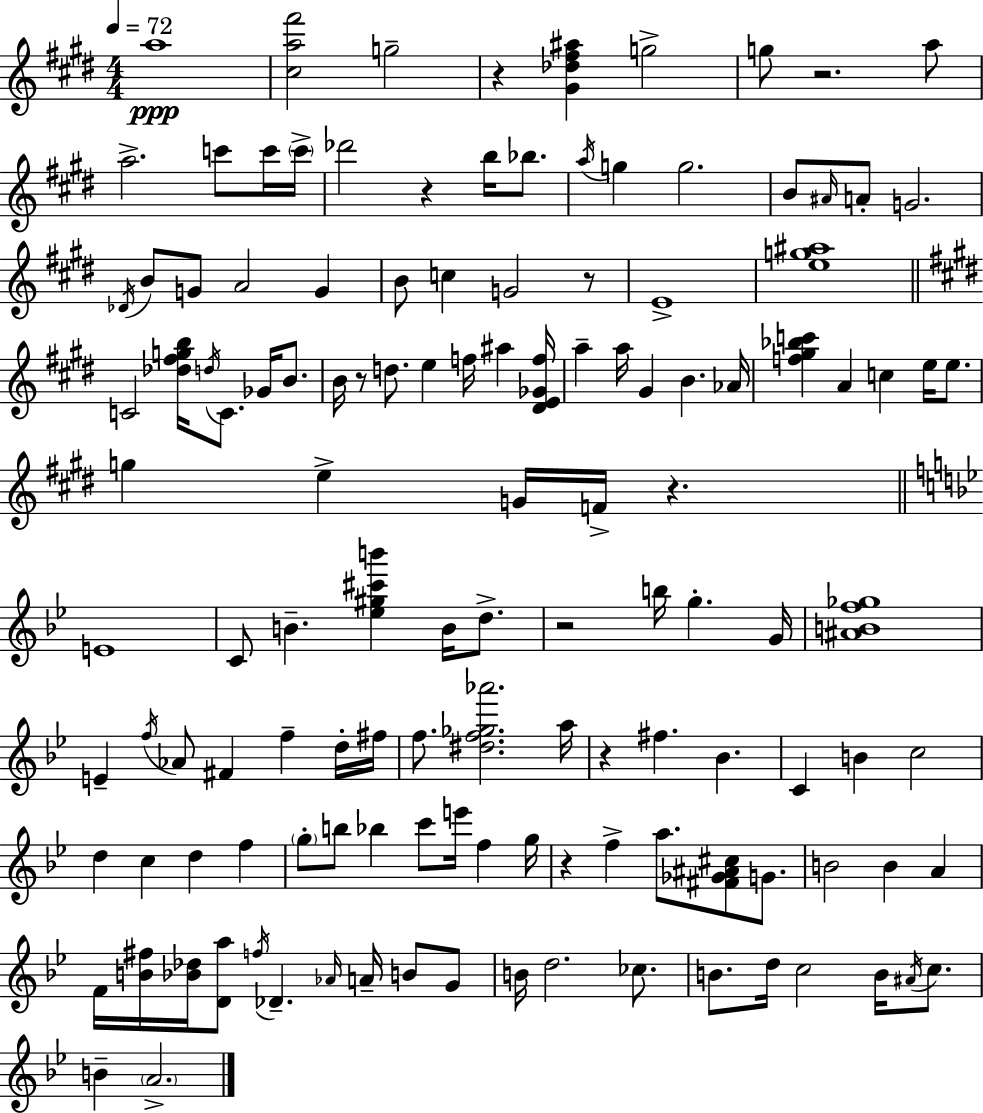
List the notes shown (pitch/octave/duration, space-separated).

A5/w [C#5,A5,F#6]/h G5/h R/q [G#4,Db5,F#5,A#5]/q G5/h G5/e R/h. A5/e A5/h. C6/e C6/s C6/s Db6/h R/q B5/s Bb5/e. {A5/s} G5/q G5/h. B4/e {A#4/s} A4/e G4/h. {Db4/s} B4/e G4/e A4/h G4/q B4/e C5/q G4/h R/e E4/w [E5,G5,A#5]/w C4/h [Db5,F#5,G5,B5]/s {D5/s} C4/e. Gb4/s B4/e. B4/s R/e D5/e. E5/q F5/s A#5/q [D#4,E4,Gb4,F5]/s A5/q A5/s G#4/q B4/q. Ab4/s [F5,G#5,Bb5,C6]/q A4/q C5/q E5/s E5/e. G5/q E5/q G4/s F4/s R/q. E4/w C4/e B4/q. [Eb5,G#5,C#6,B6]/q B4/s D5/e. R/h B5/s G5/q. G4/s [A#4,B4,F5,Gb5]/w E4/q {F5/s} Ab4/e F#4/q F5/q D5/s F#5/s F5/e. [D#5,F5,Gb5,Ab6]/h. A5/s R/q F#5/q. Bb4/q. C4/q B4/q C5/h D5/q C5/q D5/q F5/q G5/e B5/e Bb5/q C6/e E6/s F5/q G5/s R/q F5/q A5/e. [F#4,Gb4,A#4,C#5]/e G4/e. B4/h B4/q A4/q F4/s [B4,F#5]/s [Bb4,Db5]/s [D4,A5]/e {F5/s} Db4/q. {Ab4/s} A4/s B4/e G4/e B4/s D5/h. Cb5/e. B4/e. D5/s C5/h B4/s {A#4/s} C5/e. B4/q A4/h.